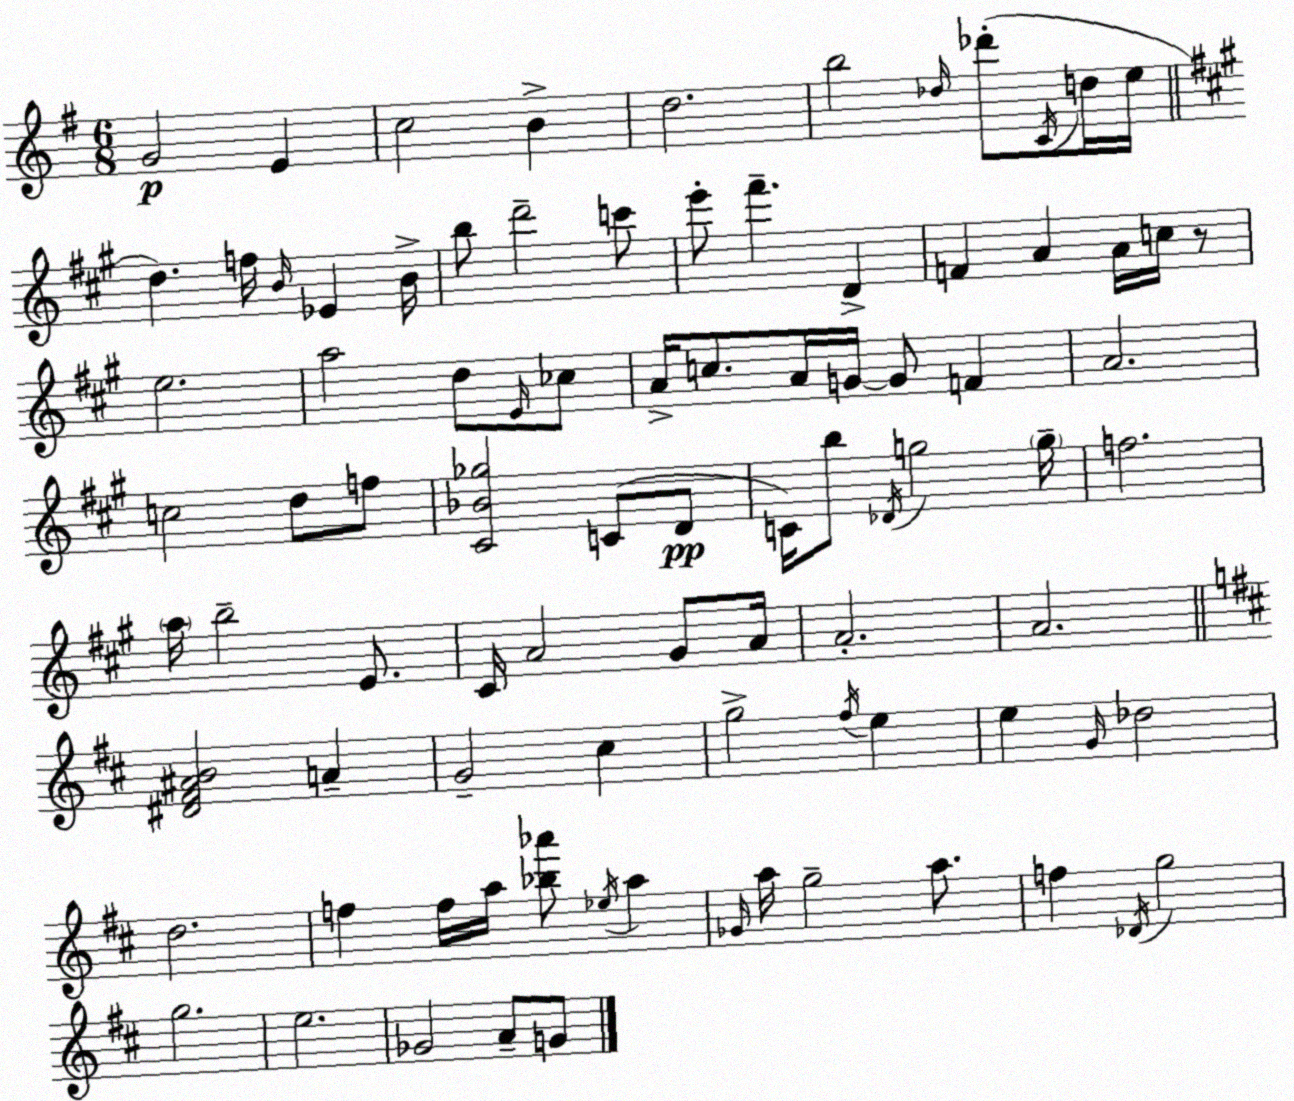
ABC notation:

X:1
T:
M:6/8
L:1/8
K:Em
!p!G4 E2 | c4 !accent!B2 | d6 | b4 {_d/2} (._d' {/C/2} =d/2 e/2 ||
K:A
d3) =f/2 {B/2} _E2 !accent!B/2 | b !tenuto!d'4 =c' | .e' !tenuto!f'3 !accent!D2 | =F2 A2 A/2 =c/2 z |
e6 | a4 d {E/2} _c | !accent!A/2 =c3/2 A/2 =G/2- =G =F2 | A6 |
=c4 d =f | [C_B_g]4 (=C !pp!D | =C/2) b {/_D/2} =g4 !tenuto!=g/2 | =f6 |
a/2 !tenuto!b4 E3/2 | C/2 A4 G A/2 | .A6 | A6 ||
K:D
[^DF^AB]4 !tenuto!=A2 | !tenuto!G4 c2 | !accent!g4 {/f/2} e2 | e2 {G/2} _d4 |
d6 | =f2 =f/2 a/2 [_b_a'] {/_e/2} =a2 | {_G/2} a/2 !tenuto!=g4 a3/2 | =f2 {/_D/2} g4 |
g6 | e6 | _G4 !tenuto!A =G |]